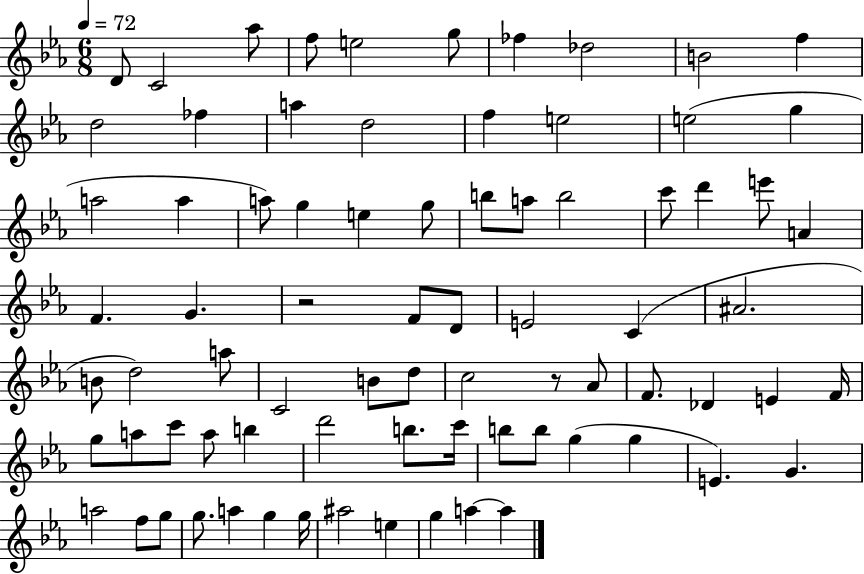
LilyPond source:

{
  \clef treble
  \numericTimeSignature
  \time 6/8
  \key ees \major
  \tempo 4 = 72
  d'8 c'2 aes''8 | f''8 e''2 g''8 | fes''4 des''2 | b'2 f''4 | \break d''2 fes''4 | a''4 d''2 | f''4 e''2 | e''2( g''4 | \break a''2 a''4 | a''8) g''4 e''4 g''8 | b''8 a''8 b''2 | c'''8 d'''4 e'''8 a'4 | \break f'4. g'4. | r2 f'8 d'8 | e'2 c'4( | ais'2. | \break b'8 d''2) a''8 | c'2 b'8 d''8 | c''2 r8 aes'8 | f'8. des'4 e'4 f'16 | \break g''8 a''8 c'''8 a''8 b''4 | d'''2 b''8. c'''16 | b''8 b''8 g''4( g''4 | e'4.) g'4. | \break a''2 f''8 g''8 | g''8. a''4 g''4 g''16 | ais''2 e''4 | g''4 a''4~ a''4 | \break \bar "|."
}